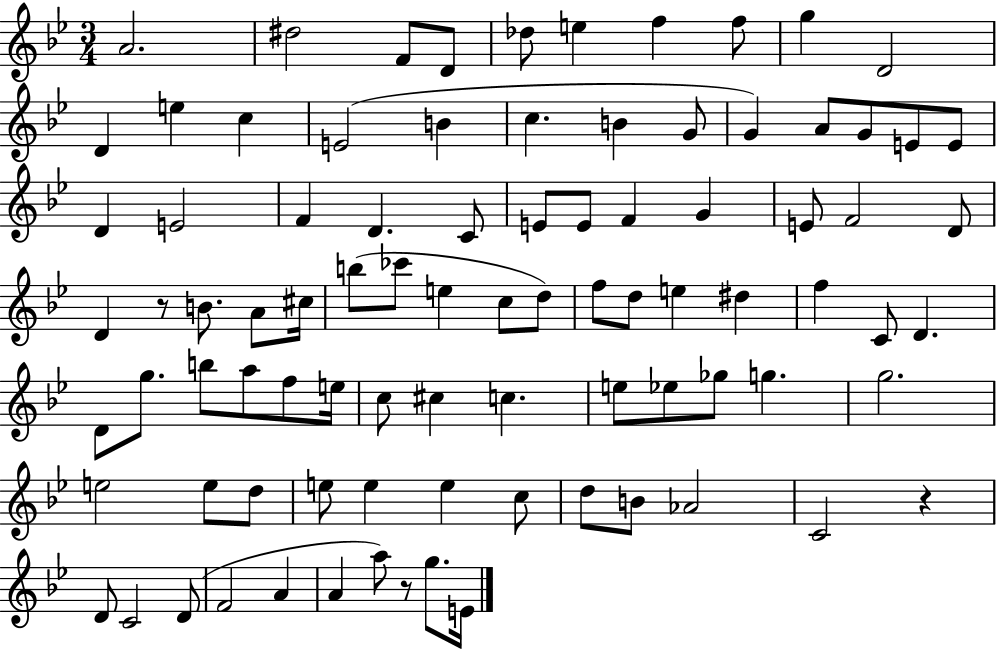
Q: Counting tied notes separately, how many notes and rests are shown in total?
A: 88